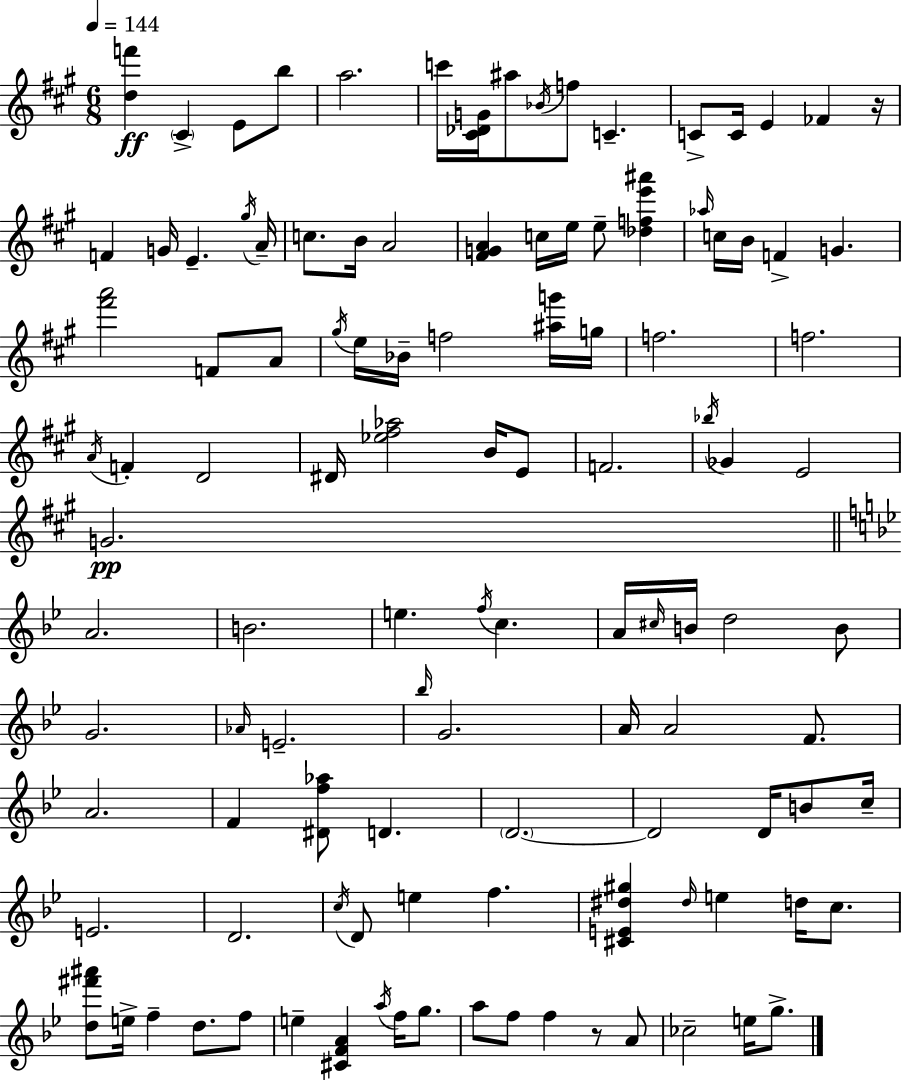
{
  \clef treble
  \numericTimeSignature
  \time 6/8
  \key a \major
  \tempo 4 = 144
  <d'' f'''>4\ff \parenthesize cis'4-> e'8 b''8 | a''2. | c'''16 <cis' des' g'>16 ais''8 \acciaccatura { bes'16 } f''8 c'4.-- | c'8-> c'16 e'4 fes'4 r16 | \break f'4 g'16 e'4.-- \acciaccatura { gis''16 } a'16-- | c''8. b'16 a'2 | <fis' g' a'>4 c''16 e''16 e''8-- <des'' f'' e''' ais'''>4 | \grace { aes''16 } c''16 b'16 f'4-> g'4. | \break <fis''' a'''>2 f'8 a'8 | \acciaccatura { gis''16 } e''16 bes'16-- f''2 <ais'' g'''>16 g''16 | f''2. | f''2. | \break \acciaccatura { a'16 } f'4-. d'2 | dis'16 <ees'' fis'' aes''>2 b'16 e'8 | f'2. | \acciaccatura { bes''16 } ges'4 e'2 | \break g'2.\pp | \bar "||" \break \key bes \major a'2. | b'2. | e''4. \acciaccatura { f''16 } c''4. | a'16 \grace { cis''16 } b'16 d''2 b'8 | \break g'2. | \grace { aes'16 } e'2.-- | \grace { bes''16 } g'2. | a'16 a'2 f'8. | \break a'2. | f'4 <dis' f'' aes''>8 d'4. | \parenthesize d'2.~ | d'2 d'16 b'8 c''16-- | \break e'2. | d'2. | \acciaccatura { c''16 } d'8 e''4 f''4. | <cis' e' dis'' gis''>4 \grace { dis''16 } e''4 d''16 c''8. | \break <d'' fis''' ais'''>8 e''16-> f''4-- d''8. f''8 | e''4-- <cis' f' a'>4 \acciaccatura { a''16 } f''16 g''8. | a''8 f''8 f''4 r8 a'8 | ces''2-- e''16 g''8.-> | \break \bar "|."
}